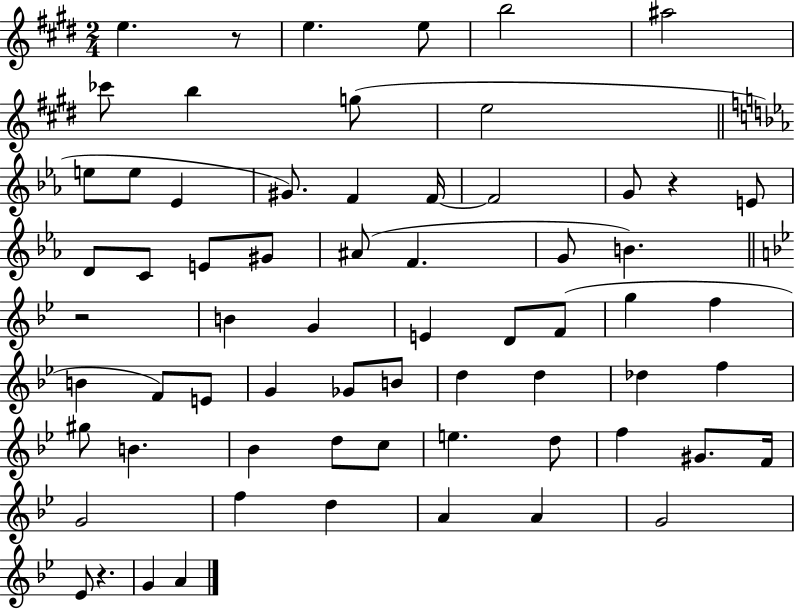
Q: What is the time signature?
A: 2/4